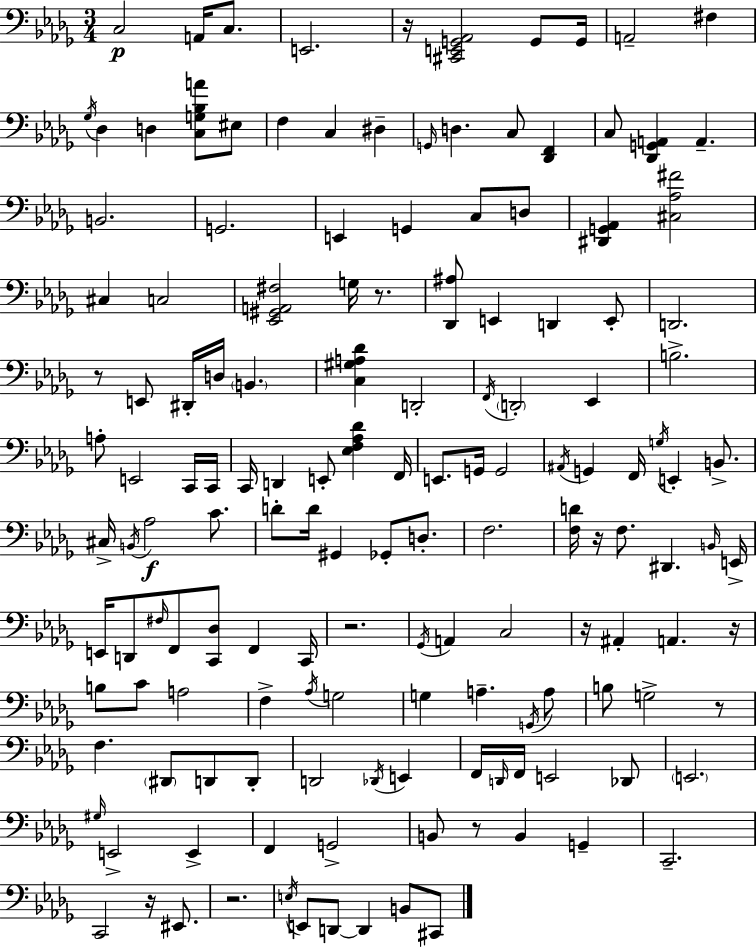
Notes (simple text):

C3/h A2/s C3/e. E2/h. R/s [C#2,E2,G2,Ab2]/h G2/e G2/s A2/h F#3/q {Gb3/s} Db3/q D3/q [C3,G3,Bb3,A4]/e E#3/e F3/q C3/q D#3/q {G2/s} D3/q. C3/e [Db2,F2]/q C3/e [Db2,G2,A2]/q A2/q. B2/h. G2/h. E2/q G2/q C3/e D3/e [D#2,G2,Ab2]/q [C#3,Ab3,F#4]/h C#3/q C3/h [Eb2,G#2,A2,F#3]/h G3/s R/e. [Db2,A#3]/e E2/q D2/q E2/e D2/h. R/e E2/e D#2/s D3/s B2/q. [C3,G#3,A3,Db4]/q D2/h {F2/s} D2/h Eb2/q B3/h. A3/e E2/h C2/s C2/s C2/s D2/q E2/e [Eb3,F3,Ab3,Db4]/q F2/s E2/e. G2/s G2/h {A#2/s} G2/q F2/s {G3/s} E2/q B2/e. C#3/s {B2/s} Ab3/h C4/e. D4/e D4/s G#2/q Gb2/e D3/e. F3/h. [F3,D4]/s R/s F3/e. D#2/q. {B2/s} E2/s E2/s D2/e {F#3/s} F2/e [C2,Db3]/e F2/q C2/s R/h. {Gb2/s} A2/q C3/h R/s A#2/q A2/q. R/s B3/e C4/e A3/h F3/q {Ab3/s} G3/h G3/q A3/q. {G2/s} A3/e B3/e G3/h R/e F3/q. D#2/e D2/e D2/e D2/h {Db2/s} E2/q F2/s {D2/s} F2/s E2/h Db2/e E2/h. {G#3/s} E2/h E2/q F2/q G2/h B2/e R/e B2/q G2/q C2/h. C2/h R/s E#2/e. R/h. {E3/s} E2/e D2/e D2/q B2/e C#2/e